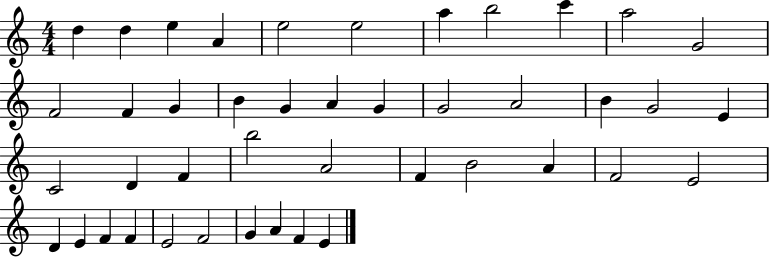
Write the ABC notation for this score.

X:1
T:
M:4/4
L:1/8
K:C
d2 d2 e2 A2 | e4 e4 | a2 b4 c'2 | a4 G4 |
F4 F2 G2 | B2 G2 A2 G2 | G4 A4 | B2 G4 E2 |
C4 D2 F2 | b4 A4 | F2 B4 A2 | F4 E4 |
D2 E2 F2 F2 | E4 F4 | G2 A2 F2 E2 |]